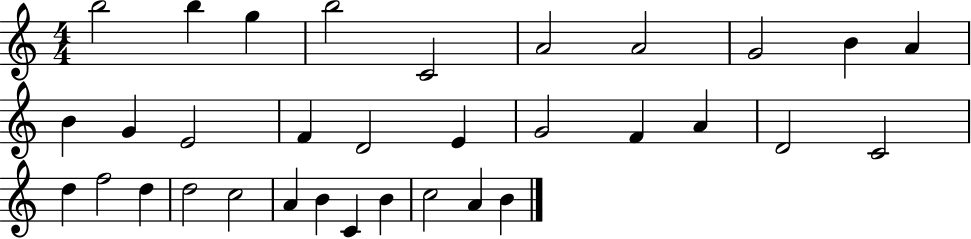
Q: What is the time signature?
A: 4/4